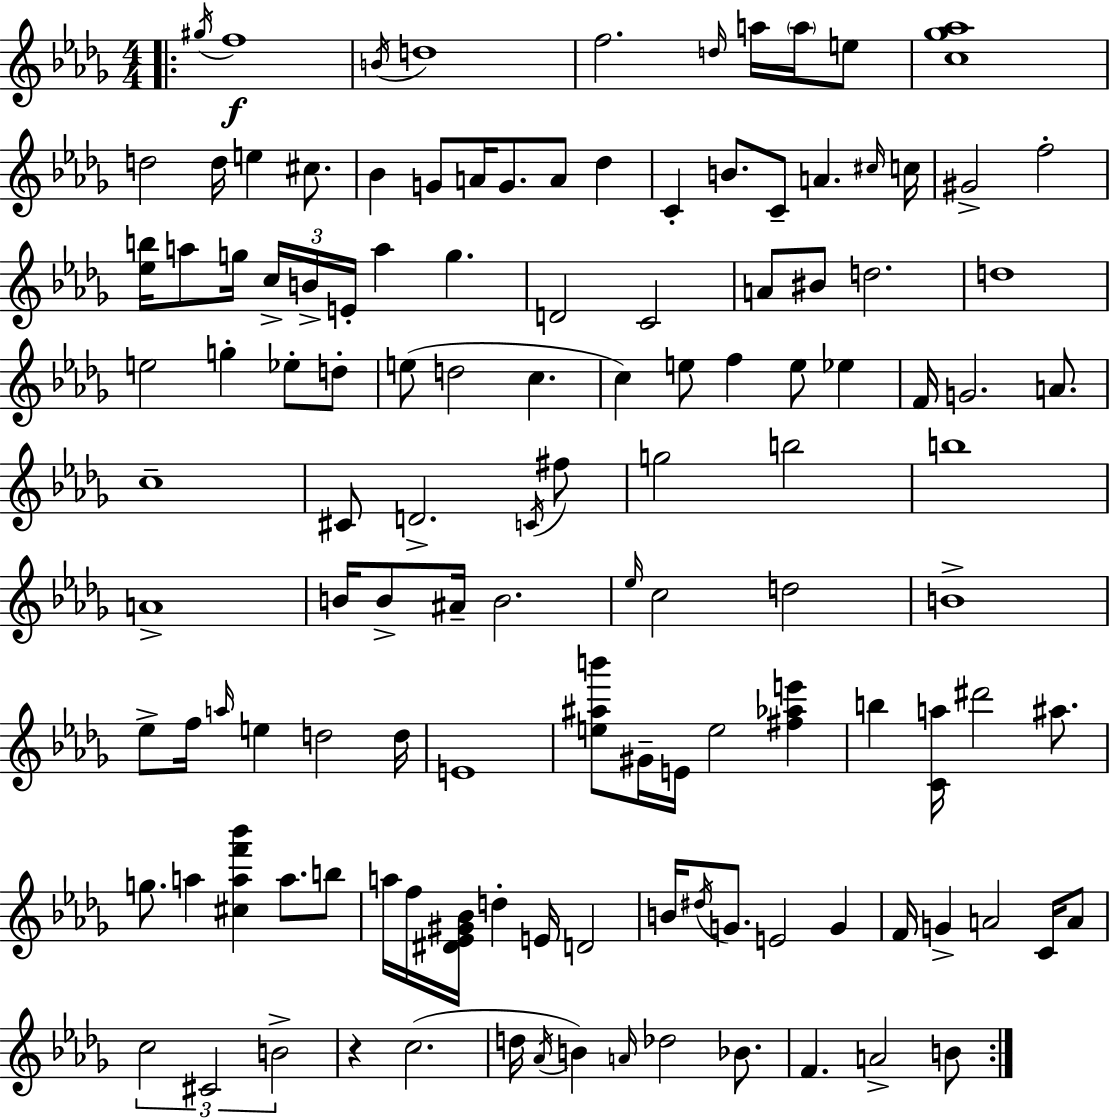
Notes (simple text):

{G#5/s} F5/w {B4/s} D5/w F5/h. {D5/s} A5/s A5/s E5/e [C5,Gb5,Ab5]/w D5/h D5/s E5/q C#5/e. Bb4/q G4/e A4/s G4/e. A4/e Db5/q C4/q B4/e. C4/e A4/q. {C#5/s} C5/s G#4/h F5/h [Eb5,B5]/s A5/e G5/s 3(C5/s B4/s E4/s) A5/q G5/q. D4/h C4/h A4/e B#4/e D5/h. D5/w E5/h G5/q Eb5/e D5/e E5/e D5/h C5/q. C5/q E5/e F5/q E5/e Eb5/q F4/s G4/h. A4/e. C5/w C#4/e D4/h. {C4/s} F#5/e G5/h B5/h B5/w A4/w B4/s B4/e A#4/s B4/h. {Eb5/s} C5/h D5/h B4/w Eb5/e F5/s {A5/s} E5/q D5/h D5/s E4/w [E5,A#5,B6]/e G#4/s E4/s E5/h [F#5,Ab5,E6]/q B5/q [C4,A5]/s D#6/h A#5/e. G5/e. A5/q [C#5,A5,F6,Bb6]/q A5/e. B5/e A5/s F5/s [D#4,Eb4,G#4,Bb4]/s D5/q E4/s D4/h B4/s {D#5/s} G4/e. E4/h G4/q F4/s G4/q A4/h C4/s A4/e 3(C5/h C#4/h B4/h) R/q C5/h. D5/s {Ab4/s} B4/q {A4/s} Db5/h Bb4/e. F4/q. A4/h B4/e